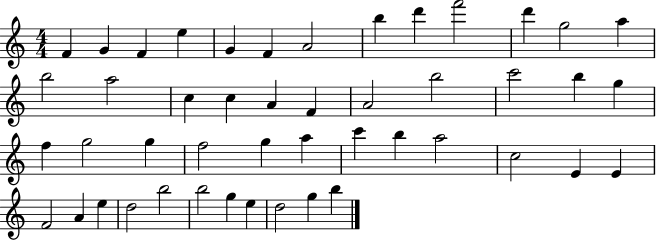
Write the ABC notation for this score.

X:1
T:
M:4/4
L:1/8
K:C
F2 G2 F2 e2 | G2 F2 A4 | b2 d'2 f'4 | d'2 g4 a2 |
b4 a4 | c2 c2 A2 F2 | A4 b4 | c'4 b2 g2 |
f2 g4 g2 | f4 g2 a2 | c'2 b2 a4 | c4 E2 E2 |
F4 A2 e2 | d4 b4 | b4 g2 e2 | d4 g2 b2 |]